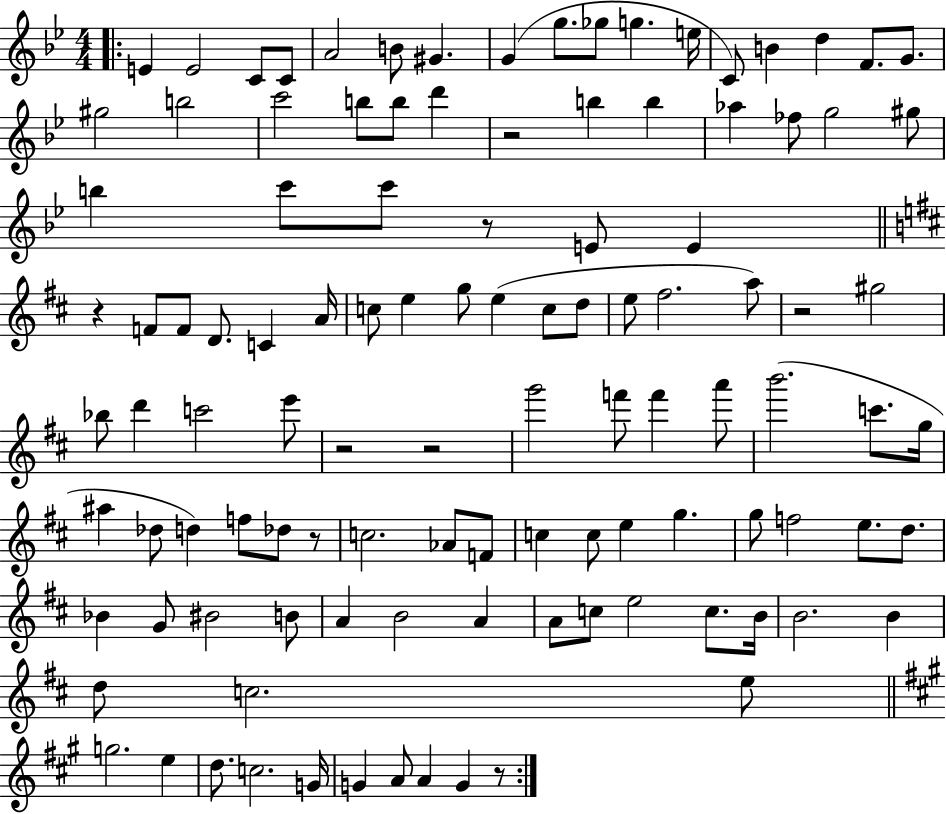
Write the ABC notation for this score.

X:1
T:
M:4/4
L:1/8
K:Bb
|: =E2 =E4 C C | A4 =B ^G3 | (G2 g3/2 _g =g3 =e/2 | C) =B2 d2 F3/2 G3/2 |
^g4 =b4 | c'4 =b =b d'2 | z4 =b2 =b2 | _a2 _f g4 ^g |
=b2 c' c' z =E =E2 ||
K:D
z2 =F =F D3/2 =C2 A/2 | =c e2 g (e2 =c d | e f6 a) | z4 ^g4 |
_b d'2 =c'4 e' | z4 z4 | g'4 =f' =f'2 a' | (b'6 =c'3/2 g/2 |
^a2 _d =d2) =f _d z | =c6 _A =F | =c2 =c e2 g3 | g =f4 e3/2 d3/2 |
_B2 G ^B4 =B | A2 B4 A2 | A =c e4 =c3/2 B/2 | B6 B2 |
d =c6 e ||
K:A
=g6 e2 | d3/2 =c6 =G/2 | =G2 A A2 =G2 z :|